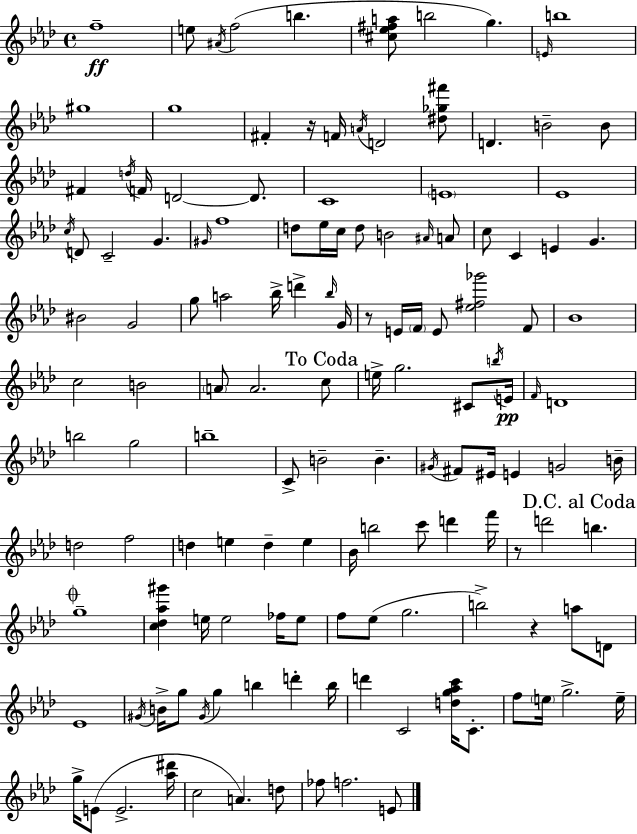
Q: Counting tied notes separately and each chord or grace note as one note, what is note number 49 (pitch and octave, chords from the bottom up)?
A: A5